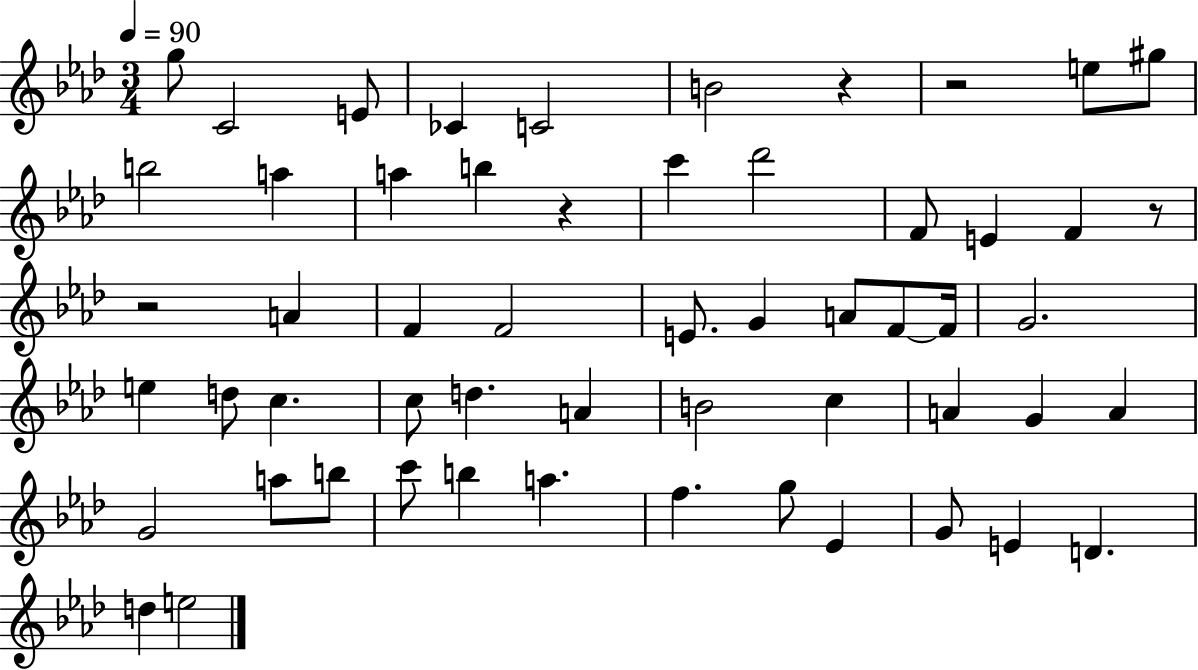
{
  \clef treble
  \numericTimeSignature
  \time 3/4
  \key aes \major
  \tempo 4 = 90
  g''8 c'2 e'8 | ces'4 c'2 | b'2 r4 | r2 e''8 gis''8 | \break b''2 a''4 | a''4 b''4 r4 | c'''4 des'''2 | f'8 e'4 f'4 r8 | \break r2 a'4 | f'4 f'2 | e'8. g'4 a'8 f'8~ f'16 | g'2. | \break e''4 d''8 c''4. | c''8 d''4. a'4 | b'2 c''4 | a'4 g'4 a'4 | \break g'2 a''8 b''8 | c'''8 b''4 a''4. | f''4. g''8 ees'4 | g'8 e'4 d'4. | \break d''4 e''2 | \bar "|."
}